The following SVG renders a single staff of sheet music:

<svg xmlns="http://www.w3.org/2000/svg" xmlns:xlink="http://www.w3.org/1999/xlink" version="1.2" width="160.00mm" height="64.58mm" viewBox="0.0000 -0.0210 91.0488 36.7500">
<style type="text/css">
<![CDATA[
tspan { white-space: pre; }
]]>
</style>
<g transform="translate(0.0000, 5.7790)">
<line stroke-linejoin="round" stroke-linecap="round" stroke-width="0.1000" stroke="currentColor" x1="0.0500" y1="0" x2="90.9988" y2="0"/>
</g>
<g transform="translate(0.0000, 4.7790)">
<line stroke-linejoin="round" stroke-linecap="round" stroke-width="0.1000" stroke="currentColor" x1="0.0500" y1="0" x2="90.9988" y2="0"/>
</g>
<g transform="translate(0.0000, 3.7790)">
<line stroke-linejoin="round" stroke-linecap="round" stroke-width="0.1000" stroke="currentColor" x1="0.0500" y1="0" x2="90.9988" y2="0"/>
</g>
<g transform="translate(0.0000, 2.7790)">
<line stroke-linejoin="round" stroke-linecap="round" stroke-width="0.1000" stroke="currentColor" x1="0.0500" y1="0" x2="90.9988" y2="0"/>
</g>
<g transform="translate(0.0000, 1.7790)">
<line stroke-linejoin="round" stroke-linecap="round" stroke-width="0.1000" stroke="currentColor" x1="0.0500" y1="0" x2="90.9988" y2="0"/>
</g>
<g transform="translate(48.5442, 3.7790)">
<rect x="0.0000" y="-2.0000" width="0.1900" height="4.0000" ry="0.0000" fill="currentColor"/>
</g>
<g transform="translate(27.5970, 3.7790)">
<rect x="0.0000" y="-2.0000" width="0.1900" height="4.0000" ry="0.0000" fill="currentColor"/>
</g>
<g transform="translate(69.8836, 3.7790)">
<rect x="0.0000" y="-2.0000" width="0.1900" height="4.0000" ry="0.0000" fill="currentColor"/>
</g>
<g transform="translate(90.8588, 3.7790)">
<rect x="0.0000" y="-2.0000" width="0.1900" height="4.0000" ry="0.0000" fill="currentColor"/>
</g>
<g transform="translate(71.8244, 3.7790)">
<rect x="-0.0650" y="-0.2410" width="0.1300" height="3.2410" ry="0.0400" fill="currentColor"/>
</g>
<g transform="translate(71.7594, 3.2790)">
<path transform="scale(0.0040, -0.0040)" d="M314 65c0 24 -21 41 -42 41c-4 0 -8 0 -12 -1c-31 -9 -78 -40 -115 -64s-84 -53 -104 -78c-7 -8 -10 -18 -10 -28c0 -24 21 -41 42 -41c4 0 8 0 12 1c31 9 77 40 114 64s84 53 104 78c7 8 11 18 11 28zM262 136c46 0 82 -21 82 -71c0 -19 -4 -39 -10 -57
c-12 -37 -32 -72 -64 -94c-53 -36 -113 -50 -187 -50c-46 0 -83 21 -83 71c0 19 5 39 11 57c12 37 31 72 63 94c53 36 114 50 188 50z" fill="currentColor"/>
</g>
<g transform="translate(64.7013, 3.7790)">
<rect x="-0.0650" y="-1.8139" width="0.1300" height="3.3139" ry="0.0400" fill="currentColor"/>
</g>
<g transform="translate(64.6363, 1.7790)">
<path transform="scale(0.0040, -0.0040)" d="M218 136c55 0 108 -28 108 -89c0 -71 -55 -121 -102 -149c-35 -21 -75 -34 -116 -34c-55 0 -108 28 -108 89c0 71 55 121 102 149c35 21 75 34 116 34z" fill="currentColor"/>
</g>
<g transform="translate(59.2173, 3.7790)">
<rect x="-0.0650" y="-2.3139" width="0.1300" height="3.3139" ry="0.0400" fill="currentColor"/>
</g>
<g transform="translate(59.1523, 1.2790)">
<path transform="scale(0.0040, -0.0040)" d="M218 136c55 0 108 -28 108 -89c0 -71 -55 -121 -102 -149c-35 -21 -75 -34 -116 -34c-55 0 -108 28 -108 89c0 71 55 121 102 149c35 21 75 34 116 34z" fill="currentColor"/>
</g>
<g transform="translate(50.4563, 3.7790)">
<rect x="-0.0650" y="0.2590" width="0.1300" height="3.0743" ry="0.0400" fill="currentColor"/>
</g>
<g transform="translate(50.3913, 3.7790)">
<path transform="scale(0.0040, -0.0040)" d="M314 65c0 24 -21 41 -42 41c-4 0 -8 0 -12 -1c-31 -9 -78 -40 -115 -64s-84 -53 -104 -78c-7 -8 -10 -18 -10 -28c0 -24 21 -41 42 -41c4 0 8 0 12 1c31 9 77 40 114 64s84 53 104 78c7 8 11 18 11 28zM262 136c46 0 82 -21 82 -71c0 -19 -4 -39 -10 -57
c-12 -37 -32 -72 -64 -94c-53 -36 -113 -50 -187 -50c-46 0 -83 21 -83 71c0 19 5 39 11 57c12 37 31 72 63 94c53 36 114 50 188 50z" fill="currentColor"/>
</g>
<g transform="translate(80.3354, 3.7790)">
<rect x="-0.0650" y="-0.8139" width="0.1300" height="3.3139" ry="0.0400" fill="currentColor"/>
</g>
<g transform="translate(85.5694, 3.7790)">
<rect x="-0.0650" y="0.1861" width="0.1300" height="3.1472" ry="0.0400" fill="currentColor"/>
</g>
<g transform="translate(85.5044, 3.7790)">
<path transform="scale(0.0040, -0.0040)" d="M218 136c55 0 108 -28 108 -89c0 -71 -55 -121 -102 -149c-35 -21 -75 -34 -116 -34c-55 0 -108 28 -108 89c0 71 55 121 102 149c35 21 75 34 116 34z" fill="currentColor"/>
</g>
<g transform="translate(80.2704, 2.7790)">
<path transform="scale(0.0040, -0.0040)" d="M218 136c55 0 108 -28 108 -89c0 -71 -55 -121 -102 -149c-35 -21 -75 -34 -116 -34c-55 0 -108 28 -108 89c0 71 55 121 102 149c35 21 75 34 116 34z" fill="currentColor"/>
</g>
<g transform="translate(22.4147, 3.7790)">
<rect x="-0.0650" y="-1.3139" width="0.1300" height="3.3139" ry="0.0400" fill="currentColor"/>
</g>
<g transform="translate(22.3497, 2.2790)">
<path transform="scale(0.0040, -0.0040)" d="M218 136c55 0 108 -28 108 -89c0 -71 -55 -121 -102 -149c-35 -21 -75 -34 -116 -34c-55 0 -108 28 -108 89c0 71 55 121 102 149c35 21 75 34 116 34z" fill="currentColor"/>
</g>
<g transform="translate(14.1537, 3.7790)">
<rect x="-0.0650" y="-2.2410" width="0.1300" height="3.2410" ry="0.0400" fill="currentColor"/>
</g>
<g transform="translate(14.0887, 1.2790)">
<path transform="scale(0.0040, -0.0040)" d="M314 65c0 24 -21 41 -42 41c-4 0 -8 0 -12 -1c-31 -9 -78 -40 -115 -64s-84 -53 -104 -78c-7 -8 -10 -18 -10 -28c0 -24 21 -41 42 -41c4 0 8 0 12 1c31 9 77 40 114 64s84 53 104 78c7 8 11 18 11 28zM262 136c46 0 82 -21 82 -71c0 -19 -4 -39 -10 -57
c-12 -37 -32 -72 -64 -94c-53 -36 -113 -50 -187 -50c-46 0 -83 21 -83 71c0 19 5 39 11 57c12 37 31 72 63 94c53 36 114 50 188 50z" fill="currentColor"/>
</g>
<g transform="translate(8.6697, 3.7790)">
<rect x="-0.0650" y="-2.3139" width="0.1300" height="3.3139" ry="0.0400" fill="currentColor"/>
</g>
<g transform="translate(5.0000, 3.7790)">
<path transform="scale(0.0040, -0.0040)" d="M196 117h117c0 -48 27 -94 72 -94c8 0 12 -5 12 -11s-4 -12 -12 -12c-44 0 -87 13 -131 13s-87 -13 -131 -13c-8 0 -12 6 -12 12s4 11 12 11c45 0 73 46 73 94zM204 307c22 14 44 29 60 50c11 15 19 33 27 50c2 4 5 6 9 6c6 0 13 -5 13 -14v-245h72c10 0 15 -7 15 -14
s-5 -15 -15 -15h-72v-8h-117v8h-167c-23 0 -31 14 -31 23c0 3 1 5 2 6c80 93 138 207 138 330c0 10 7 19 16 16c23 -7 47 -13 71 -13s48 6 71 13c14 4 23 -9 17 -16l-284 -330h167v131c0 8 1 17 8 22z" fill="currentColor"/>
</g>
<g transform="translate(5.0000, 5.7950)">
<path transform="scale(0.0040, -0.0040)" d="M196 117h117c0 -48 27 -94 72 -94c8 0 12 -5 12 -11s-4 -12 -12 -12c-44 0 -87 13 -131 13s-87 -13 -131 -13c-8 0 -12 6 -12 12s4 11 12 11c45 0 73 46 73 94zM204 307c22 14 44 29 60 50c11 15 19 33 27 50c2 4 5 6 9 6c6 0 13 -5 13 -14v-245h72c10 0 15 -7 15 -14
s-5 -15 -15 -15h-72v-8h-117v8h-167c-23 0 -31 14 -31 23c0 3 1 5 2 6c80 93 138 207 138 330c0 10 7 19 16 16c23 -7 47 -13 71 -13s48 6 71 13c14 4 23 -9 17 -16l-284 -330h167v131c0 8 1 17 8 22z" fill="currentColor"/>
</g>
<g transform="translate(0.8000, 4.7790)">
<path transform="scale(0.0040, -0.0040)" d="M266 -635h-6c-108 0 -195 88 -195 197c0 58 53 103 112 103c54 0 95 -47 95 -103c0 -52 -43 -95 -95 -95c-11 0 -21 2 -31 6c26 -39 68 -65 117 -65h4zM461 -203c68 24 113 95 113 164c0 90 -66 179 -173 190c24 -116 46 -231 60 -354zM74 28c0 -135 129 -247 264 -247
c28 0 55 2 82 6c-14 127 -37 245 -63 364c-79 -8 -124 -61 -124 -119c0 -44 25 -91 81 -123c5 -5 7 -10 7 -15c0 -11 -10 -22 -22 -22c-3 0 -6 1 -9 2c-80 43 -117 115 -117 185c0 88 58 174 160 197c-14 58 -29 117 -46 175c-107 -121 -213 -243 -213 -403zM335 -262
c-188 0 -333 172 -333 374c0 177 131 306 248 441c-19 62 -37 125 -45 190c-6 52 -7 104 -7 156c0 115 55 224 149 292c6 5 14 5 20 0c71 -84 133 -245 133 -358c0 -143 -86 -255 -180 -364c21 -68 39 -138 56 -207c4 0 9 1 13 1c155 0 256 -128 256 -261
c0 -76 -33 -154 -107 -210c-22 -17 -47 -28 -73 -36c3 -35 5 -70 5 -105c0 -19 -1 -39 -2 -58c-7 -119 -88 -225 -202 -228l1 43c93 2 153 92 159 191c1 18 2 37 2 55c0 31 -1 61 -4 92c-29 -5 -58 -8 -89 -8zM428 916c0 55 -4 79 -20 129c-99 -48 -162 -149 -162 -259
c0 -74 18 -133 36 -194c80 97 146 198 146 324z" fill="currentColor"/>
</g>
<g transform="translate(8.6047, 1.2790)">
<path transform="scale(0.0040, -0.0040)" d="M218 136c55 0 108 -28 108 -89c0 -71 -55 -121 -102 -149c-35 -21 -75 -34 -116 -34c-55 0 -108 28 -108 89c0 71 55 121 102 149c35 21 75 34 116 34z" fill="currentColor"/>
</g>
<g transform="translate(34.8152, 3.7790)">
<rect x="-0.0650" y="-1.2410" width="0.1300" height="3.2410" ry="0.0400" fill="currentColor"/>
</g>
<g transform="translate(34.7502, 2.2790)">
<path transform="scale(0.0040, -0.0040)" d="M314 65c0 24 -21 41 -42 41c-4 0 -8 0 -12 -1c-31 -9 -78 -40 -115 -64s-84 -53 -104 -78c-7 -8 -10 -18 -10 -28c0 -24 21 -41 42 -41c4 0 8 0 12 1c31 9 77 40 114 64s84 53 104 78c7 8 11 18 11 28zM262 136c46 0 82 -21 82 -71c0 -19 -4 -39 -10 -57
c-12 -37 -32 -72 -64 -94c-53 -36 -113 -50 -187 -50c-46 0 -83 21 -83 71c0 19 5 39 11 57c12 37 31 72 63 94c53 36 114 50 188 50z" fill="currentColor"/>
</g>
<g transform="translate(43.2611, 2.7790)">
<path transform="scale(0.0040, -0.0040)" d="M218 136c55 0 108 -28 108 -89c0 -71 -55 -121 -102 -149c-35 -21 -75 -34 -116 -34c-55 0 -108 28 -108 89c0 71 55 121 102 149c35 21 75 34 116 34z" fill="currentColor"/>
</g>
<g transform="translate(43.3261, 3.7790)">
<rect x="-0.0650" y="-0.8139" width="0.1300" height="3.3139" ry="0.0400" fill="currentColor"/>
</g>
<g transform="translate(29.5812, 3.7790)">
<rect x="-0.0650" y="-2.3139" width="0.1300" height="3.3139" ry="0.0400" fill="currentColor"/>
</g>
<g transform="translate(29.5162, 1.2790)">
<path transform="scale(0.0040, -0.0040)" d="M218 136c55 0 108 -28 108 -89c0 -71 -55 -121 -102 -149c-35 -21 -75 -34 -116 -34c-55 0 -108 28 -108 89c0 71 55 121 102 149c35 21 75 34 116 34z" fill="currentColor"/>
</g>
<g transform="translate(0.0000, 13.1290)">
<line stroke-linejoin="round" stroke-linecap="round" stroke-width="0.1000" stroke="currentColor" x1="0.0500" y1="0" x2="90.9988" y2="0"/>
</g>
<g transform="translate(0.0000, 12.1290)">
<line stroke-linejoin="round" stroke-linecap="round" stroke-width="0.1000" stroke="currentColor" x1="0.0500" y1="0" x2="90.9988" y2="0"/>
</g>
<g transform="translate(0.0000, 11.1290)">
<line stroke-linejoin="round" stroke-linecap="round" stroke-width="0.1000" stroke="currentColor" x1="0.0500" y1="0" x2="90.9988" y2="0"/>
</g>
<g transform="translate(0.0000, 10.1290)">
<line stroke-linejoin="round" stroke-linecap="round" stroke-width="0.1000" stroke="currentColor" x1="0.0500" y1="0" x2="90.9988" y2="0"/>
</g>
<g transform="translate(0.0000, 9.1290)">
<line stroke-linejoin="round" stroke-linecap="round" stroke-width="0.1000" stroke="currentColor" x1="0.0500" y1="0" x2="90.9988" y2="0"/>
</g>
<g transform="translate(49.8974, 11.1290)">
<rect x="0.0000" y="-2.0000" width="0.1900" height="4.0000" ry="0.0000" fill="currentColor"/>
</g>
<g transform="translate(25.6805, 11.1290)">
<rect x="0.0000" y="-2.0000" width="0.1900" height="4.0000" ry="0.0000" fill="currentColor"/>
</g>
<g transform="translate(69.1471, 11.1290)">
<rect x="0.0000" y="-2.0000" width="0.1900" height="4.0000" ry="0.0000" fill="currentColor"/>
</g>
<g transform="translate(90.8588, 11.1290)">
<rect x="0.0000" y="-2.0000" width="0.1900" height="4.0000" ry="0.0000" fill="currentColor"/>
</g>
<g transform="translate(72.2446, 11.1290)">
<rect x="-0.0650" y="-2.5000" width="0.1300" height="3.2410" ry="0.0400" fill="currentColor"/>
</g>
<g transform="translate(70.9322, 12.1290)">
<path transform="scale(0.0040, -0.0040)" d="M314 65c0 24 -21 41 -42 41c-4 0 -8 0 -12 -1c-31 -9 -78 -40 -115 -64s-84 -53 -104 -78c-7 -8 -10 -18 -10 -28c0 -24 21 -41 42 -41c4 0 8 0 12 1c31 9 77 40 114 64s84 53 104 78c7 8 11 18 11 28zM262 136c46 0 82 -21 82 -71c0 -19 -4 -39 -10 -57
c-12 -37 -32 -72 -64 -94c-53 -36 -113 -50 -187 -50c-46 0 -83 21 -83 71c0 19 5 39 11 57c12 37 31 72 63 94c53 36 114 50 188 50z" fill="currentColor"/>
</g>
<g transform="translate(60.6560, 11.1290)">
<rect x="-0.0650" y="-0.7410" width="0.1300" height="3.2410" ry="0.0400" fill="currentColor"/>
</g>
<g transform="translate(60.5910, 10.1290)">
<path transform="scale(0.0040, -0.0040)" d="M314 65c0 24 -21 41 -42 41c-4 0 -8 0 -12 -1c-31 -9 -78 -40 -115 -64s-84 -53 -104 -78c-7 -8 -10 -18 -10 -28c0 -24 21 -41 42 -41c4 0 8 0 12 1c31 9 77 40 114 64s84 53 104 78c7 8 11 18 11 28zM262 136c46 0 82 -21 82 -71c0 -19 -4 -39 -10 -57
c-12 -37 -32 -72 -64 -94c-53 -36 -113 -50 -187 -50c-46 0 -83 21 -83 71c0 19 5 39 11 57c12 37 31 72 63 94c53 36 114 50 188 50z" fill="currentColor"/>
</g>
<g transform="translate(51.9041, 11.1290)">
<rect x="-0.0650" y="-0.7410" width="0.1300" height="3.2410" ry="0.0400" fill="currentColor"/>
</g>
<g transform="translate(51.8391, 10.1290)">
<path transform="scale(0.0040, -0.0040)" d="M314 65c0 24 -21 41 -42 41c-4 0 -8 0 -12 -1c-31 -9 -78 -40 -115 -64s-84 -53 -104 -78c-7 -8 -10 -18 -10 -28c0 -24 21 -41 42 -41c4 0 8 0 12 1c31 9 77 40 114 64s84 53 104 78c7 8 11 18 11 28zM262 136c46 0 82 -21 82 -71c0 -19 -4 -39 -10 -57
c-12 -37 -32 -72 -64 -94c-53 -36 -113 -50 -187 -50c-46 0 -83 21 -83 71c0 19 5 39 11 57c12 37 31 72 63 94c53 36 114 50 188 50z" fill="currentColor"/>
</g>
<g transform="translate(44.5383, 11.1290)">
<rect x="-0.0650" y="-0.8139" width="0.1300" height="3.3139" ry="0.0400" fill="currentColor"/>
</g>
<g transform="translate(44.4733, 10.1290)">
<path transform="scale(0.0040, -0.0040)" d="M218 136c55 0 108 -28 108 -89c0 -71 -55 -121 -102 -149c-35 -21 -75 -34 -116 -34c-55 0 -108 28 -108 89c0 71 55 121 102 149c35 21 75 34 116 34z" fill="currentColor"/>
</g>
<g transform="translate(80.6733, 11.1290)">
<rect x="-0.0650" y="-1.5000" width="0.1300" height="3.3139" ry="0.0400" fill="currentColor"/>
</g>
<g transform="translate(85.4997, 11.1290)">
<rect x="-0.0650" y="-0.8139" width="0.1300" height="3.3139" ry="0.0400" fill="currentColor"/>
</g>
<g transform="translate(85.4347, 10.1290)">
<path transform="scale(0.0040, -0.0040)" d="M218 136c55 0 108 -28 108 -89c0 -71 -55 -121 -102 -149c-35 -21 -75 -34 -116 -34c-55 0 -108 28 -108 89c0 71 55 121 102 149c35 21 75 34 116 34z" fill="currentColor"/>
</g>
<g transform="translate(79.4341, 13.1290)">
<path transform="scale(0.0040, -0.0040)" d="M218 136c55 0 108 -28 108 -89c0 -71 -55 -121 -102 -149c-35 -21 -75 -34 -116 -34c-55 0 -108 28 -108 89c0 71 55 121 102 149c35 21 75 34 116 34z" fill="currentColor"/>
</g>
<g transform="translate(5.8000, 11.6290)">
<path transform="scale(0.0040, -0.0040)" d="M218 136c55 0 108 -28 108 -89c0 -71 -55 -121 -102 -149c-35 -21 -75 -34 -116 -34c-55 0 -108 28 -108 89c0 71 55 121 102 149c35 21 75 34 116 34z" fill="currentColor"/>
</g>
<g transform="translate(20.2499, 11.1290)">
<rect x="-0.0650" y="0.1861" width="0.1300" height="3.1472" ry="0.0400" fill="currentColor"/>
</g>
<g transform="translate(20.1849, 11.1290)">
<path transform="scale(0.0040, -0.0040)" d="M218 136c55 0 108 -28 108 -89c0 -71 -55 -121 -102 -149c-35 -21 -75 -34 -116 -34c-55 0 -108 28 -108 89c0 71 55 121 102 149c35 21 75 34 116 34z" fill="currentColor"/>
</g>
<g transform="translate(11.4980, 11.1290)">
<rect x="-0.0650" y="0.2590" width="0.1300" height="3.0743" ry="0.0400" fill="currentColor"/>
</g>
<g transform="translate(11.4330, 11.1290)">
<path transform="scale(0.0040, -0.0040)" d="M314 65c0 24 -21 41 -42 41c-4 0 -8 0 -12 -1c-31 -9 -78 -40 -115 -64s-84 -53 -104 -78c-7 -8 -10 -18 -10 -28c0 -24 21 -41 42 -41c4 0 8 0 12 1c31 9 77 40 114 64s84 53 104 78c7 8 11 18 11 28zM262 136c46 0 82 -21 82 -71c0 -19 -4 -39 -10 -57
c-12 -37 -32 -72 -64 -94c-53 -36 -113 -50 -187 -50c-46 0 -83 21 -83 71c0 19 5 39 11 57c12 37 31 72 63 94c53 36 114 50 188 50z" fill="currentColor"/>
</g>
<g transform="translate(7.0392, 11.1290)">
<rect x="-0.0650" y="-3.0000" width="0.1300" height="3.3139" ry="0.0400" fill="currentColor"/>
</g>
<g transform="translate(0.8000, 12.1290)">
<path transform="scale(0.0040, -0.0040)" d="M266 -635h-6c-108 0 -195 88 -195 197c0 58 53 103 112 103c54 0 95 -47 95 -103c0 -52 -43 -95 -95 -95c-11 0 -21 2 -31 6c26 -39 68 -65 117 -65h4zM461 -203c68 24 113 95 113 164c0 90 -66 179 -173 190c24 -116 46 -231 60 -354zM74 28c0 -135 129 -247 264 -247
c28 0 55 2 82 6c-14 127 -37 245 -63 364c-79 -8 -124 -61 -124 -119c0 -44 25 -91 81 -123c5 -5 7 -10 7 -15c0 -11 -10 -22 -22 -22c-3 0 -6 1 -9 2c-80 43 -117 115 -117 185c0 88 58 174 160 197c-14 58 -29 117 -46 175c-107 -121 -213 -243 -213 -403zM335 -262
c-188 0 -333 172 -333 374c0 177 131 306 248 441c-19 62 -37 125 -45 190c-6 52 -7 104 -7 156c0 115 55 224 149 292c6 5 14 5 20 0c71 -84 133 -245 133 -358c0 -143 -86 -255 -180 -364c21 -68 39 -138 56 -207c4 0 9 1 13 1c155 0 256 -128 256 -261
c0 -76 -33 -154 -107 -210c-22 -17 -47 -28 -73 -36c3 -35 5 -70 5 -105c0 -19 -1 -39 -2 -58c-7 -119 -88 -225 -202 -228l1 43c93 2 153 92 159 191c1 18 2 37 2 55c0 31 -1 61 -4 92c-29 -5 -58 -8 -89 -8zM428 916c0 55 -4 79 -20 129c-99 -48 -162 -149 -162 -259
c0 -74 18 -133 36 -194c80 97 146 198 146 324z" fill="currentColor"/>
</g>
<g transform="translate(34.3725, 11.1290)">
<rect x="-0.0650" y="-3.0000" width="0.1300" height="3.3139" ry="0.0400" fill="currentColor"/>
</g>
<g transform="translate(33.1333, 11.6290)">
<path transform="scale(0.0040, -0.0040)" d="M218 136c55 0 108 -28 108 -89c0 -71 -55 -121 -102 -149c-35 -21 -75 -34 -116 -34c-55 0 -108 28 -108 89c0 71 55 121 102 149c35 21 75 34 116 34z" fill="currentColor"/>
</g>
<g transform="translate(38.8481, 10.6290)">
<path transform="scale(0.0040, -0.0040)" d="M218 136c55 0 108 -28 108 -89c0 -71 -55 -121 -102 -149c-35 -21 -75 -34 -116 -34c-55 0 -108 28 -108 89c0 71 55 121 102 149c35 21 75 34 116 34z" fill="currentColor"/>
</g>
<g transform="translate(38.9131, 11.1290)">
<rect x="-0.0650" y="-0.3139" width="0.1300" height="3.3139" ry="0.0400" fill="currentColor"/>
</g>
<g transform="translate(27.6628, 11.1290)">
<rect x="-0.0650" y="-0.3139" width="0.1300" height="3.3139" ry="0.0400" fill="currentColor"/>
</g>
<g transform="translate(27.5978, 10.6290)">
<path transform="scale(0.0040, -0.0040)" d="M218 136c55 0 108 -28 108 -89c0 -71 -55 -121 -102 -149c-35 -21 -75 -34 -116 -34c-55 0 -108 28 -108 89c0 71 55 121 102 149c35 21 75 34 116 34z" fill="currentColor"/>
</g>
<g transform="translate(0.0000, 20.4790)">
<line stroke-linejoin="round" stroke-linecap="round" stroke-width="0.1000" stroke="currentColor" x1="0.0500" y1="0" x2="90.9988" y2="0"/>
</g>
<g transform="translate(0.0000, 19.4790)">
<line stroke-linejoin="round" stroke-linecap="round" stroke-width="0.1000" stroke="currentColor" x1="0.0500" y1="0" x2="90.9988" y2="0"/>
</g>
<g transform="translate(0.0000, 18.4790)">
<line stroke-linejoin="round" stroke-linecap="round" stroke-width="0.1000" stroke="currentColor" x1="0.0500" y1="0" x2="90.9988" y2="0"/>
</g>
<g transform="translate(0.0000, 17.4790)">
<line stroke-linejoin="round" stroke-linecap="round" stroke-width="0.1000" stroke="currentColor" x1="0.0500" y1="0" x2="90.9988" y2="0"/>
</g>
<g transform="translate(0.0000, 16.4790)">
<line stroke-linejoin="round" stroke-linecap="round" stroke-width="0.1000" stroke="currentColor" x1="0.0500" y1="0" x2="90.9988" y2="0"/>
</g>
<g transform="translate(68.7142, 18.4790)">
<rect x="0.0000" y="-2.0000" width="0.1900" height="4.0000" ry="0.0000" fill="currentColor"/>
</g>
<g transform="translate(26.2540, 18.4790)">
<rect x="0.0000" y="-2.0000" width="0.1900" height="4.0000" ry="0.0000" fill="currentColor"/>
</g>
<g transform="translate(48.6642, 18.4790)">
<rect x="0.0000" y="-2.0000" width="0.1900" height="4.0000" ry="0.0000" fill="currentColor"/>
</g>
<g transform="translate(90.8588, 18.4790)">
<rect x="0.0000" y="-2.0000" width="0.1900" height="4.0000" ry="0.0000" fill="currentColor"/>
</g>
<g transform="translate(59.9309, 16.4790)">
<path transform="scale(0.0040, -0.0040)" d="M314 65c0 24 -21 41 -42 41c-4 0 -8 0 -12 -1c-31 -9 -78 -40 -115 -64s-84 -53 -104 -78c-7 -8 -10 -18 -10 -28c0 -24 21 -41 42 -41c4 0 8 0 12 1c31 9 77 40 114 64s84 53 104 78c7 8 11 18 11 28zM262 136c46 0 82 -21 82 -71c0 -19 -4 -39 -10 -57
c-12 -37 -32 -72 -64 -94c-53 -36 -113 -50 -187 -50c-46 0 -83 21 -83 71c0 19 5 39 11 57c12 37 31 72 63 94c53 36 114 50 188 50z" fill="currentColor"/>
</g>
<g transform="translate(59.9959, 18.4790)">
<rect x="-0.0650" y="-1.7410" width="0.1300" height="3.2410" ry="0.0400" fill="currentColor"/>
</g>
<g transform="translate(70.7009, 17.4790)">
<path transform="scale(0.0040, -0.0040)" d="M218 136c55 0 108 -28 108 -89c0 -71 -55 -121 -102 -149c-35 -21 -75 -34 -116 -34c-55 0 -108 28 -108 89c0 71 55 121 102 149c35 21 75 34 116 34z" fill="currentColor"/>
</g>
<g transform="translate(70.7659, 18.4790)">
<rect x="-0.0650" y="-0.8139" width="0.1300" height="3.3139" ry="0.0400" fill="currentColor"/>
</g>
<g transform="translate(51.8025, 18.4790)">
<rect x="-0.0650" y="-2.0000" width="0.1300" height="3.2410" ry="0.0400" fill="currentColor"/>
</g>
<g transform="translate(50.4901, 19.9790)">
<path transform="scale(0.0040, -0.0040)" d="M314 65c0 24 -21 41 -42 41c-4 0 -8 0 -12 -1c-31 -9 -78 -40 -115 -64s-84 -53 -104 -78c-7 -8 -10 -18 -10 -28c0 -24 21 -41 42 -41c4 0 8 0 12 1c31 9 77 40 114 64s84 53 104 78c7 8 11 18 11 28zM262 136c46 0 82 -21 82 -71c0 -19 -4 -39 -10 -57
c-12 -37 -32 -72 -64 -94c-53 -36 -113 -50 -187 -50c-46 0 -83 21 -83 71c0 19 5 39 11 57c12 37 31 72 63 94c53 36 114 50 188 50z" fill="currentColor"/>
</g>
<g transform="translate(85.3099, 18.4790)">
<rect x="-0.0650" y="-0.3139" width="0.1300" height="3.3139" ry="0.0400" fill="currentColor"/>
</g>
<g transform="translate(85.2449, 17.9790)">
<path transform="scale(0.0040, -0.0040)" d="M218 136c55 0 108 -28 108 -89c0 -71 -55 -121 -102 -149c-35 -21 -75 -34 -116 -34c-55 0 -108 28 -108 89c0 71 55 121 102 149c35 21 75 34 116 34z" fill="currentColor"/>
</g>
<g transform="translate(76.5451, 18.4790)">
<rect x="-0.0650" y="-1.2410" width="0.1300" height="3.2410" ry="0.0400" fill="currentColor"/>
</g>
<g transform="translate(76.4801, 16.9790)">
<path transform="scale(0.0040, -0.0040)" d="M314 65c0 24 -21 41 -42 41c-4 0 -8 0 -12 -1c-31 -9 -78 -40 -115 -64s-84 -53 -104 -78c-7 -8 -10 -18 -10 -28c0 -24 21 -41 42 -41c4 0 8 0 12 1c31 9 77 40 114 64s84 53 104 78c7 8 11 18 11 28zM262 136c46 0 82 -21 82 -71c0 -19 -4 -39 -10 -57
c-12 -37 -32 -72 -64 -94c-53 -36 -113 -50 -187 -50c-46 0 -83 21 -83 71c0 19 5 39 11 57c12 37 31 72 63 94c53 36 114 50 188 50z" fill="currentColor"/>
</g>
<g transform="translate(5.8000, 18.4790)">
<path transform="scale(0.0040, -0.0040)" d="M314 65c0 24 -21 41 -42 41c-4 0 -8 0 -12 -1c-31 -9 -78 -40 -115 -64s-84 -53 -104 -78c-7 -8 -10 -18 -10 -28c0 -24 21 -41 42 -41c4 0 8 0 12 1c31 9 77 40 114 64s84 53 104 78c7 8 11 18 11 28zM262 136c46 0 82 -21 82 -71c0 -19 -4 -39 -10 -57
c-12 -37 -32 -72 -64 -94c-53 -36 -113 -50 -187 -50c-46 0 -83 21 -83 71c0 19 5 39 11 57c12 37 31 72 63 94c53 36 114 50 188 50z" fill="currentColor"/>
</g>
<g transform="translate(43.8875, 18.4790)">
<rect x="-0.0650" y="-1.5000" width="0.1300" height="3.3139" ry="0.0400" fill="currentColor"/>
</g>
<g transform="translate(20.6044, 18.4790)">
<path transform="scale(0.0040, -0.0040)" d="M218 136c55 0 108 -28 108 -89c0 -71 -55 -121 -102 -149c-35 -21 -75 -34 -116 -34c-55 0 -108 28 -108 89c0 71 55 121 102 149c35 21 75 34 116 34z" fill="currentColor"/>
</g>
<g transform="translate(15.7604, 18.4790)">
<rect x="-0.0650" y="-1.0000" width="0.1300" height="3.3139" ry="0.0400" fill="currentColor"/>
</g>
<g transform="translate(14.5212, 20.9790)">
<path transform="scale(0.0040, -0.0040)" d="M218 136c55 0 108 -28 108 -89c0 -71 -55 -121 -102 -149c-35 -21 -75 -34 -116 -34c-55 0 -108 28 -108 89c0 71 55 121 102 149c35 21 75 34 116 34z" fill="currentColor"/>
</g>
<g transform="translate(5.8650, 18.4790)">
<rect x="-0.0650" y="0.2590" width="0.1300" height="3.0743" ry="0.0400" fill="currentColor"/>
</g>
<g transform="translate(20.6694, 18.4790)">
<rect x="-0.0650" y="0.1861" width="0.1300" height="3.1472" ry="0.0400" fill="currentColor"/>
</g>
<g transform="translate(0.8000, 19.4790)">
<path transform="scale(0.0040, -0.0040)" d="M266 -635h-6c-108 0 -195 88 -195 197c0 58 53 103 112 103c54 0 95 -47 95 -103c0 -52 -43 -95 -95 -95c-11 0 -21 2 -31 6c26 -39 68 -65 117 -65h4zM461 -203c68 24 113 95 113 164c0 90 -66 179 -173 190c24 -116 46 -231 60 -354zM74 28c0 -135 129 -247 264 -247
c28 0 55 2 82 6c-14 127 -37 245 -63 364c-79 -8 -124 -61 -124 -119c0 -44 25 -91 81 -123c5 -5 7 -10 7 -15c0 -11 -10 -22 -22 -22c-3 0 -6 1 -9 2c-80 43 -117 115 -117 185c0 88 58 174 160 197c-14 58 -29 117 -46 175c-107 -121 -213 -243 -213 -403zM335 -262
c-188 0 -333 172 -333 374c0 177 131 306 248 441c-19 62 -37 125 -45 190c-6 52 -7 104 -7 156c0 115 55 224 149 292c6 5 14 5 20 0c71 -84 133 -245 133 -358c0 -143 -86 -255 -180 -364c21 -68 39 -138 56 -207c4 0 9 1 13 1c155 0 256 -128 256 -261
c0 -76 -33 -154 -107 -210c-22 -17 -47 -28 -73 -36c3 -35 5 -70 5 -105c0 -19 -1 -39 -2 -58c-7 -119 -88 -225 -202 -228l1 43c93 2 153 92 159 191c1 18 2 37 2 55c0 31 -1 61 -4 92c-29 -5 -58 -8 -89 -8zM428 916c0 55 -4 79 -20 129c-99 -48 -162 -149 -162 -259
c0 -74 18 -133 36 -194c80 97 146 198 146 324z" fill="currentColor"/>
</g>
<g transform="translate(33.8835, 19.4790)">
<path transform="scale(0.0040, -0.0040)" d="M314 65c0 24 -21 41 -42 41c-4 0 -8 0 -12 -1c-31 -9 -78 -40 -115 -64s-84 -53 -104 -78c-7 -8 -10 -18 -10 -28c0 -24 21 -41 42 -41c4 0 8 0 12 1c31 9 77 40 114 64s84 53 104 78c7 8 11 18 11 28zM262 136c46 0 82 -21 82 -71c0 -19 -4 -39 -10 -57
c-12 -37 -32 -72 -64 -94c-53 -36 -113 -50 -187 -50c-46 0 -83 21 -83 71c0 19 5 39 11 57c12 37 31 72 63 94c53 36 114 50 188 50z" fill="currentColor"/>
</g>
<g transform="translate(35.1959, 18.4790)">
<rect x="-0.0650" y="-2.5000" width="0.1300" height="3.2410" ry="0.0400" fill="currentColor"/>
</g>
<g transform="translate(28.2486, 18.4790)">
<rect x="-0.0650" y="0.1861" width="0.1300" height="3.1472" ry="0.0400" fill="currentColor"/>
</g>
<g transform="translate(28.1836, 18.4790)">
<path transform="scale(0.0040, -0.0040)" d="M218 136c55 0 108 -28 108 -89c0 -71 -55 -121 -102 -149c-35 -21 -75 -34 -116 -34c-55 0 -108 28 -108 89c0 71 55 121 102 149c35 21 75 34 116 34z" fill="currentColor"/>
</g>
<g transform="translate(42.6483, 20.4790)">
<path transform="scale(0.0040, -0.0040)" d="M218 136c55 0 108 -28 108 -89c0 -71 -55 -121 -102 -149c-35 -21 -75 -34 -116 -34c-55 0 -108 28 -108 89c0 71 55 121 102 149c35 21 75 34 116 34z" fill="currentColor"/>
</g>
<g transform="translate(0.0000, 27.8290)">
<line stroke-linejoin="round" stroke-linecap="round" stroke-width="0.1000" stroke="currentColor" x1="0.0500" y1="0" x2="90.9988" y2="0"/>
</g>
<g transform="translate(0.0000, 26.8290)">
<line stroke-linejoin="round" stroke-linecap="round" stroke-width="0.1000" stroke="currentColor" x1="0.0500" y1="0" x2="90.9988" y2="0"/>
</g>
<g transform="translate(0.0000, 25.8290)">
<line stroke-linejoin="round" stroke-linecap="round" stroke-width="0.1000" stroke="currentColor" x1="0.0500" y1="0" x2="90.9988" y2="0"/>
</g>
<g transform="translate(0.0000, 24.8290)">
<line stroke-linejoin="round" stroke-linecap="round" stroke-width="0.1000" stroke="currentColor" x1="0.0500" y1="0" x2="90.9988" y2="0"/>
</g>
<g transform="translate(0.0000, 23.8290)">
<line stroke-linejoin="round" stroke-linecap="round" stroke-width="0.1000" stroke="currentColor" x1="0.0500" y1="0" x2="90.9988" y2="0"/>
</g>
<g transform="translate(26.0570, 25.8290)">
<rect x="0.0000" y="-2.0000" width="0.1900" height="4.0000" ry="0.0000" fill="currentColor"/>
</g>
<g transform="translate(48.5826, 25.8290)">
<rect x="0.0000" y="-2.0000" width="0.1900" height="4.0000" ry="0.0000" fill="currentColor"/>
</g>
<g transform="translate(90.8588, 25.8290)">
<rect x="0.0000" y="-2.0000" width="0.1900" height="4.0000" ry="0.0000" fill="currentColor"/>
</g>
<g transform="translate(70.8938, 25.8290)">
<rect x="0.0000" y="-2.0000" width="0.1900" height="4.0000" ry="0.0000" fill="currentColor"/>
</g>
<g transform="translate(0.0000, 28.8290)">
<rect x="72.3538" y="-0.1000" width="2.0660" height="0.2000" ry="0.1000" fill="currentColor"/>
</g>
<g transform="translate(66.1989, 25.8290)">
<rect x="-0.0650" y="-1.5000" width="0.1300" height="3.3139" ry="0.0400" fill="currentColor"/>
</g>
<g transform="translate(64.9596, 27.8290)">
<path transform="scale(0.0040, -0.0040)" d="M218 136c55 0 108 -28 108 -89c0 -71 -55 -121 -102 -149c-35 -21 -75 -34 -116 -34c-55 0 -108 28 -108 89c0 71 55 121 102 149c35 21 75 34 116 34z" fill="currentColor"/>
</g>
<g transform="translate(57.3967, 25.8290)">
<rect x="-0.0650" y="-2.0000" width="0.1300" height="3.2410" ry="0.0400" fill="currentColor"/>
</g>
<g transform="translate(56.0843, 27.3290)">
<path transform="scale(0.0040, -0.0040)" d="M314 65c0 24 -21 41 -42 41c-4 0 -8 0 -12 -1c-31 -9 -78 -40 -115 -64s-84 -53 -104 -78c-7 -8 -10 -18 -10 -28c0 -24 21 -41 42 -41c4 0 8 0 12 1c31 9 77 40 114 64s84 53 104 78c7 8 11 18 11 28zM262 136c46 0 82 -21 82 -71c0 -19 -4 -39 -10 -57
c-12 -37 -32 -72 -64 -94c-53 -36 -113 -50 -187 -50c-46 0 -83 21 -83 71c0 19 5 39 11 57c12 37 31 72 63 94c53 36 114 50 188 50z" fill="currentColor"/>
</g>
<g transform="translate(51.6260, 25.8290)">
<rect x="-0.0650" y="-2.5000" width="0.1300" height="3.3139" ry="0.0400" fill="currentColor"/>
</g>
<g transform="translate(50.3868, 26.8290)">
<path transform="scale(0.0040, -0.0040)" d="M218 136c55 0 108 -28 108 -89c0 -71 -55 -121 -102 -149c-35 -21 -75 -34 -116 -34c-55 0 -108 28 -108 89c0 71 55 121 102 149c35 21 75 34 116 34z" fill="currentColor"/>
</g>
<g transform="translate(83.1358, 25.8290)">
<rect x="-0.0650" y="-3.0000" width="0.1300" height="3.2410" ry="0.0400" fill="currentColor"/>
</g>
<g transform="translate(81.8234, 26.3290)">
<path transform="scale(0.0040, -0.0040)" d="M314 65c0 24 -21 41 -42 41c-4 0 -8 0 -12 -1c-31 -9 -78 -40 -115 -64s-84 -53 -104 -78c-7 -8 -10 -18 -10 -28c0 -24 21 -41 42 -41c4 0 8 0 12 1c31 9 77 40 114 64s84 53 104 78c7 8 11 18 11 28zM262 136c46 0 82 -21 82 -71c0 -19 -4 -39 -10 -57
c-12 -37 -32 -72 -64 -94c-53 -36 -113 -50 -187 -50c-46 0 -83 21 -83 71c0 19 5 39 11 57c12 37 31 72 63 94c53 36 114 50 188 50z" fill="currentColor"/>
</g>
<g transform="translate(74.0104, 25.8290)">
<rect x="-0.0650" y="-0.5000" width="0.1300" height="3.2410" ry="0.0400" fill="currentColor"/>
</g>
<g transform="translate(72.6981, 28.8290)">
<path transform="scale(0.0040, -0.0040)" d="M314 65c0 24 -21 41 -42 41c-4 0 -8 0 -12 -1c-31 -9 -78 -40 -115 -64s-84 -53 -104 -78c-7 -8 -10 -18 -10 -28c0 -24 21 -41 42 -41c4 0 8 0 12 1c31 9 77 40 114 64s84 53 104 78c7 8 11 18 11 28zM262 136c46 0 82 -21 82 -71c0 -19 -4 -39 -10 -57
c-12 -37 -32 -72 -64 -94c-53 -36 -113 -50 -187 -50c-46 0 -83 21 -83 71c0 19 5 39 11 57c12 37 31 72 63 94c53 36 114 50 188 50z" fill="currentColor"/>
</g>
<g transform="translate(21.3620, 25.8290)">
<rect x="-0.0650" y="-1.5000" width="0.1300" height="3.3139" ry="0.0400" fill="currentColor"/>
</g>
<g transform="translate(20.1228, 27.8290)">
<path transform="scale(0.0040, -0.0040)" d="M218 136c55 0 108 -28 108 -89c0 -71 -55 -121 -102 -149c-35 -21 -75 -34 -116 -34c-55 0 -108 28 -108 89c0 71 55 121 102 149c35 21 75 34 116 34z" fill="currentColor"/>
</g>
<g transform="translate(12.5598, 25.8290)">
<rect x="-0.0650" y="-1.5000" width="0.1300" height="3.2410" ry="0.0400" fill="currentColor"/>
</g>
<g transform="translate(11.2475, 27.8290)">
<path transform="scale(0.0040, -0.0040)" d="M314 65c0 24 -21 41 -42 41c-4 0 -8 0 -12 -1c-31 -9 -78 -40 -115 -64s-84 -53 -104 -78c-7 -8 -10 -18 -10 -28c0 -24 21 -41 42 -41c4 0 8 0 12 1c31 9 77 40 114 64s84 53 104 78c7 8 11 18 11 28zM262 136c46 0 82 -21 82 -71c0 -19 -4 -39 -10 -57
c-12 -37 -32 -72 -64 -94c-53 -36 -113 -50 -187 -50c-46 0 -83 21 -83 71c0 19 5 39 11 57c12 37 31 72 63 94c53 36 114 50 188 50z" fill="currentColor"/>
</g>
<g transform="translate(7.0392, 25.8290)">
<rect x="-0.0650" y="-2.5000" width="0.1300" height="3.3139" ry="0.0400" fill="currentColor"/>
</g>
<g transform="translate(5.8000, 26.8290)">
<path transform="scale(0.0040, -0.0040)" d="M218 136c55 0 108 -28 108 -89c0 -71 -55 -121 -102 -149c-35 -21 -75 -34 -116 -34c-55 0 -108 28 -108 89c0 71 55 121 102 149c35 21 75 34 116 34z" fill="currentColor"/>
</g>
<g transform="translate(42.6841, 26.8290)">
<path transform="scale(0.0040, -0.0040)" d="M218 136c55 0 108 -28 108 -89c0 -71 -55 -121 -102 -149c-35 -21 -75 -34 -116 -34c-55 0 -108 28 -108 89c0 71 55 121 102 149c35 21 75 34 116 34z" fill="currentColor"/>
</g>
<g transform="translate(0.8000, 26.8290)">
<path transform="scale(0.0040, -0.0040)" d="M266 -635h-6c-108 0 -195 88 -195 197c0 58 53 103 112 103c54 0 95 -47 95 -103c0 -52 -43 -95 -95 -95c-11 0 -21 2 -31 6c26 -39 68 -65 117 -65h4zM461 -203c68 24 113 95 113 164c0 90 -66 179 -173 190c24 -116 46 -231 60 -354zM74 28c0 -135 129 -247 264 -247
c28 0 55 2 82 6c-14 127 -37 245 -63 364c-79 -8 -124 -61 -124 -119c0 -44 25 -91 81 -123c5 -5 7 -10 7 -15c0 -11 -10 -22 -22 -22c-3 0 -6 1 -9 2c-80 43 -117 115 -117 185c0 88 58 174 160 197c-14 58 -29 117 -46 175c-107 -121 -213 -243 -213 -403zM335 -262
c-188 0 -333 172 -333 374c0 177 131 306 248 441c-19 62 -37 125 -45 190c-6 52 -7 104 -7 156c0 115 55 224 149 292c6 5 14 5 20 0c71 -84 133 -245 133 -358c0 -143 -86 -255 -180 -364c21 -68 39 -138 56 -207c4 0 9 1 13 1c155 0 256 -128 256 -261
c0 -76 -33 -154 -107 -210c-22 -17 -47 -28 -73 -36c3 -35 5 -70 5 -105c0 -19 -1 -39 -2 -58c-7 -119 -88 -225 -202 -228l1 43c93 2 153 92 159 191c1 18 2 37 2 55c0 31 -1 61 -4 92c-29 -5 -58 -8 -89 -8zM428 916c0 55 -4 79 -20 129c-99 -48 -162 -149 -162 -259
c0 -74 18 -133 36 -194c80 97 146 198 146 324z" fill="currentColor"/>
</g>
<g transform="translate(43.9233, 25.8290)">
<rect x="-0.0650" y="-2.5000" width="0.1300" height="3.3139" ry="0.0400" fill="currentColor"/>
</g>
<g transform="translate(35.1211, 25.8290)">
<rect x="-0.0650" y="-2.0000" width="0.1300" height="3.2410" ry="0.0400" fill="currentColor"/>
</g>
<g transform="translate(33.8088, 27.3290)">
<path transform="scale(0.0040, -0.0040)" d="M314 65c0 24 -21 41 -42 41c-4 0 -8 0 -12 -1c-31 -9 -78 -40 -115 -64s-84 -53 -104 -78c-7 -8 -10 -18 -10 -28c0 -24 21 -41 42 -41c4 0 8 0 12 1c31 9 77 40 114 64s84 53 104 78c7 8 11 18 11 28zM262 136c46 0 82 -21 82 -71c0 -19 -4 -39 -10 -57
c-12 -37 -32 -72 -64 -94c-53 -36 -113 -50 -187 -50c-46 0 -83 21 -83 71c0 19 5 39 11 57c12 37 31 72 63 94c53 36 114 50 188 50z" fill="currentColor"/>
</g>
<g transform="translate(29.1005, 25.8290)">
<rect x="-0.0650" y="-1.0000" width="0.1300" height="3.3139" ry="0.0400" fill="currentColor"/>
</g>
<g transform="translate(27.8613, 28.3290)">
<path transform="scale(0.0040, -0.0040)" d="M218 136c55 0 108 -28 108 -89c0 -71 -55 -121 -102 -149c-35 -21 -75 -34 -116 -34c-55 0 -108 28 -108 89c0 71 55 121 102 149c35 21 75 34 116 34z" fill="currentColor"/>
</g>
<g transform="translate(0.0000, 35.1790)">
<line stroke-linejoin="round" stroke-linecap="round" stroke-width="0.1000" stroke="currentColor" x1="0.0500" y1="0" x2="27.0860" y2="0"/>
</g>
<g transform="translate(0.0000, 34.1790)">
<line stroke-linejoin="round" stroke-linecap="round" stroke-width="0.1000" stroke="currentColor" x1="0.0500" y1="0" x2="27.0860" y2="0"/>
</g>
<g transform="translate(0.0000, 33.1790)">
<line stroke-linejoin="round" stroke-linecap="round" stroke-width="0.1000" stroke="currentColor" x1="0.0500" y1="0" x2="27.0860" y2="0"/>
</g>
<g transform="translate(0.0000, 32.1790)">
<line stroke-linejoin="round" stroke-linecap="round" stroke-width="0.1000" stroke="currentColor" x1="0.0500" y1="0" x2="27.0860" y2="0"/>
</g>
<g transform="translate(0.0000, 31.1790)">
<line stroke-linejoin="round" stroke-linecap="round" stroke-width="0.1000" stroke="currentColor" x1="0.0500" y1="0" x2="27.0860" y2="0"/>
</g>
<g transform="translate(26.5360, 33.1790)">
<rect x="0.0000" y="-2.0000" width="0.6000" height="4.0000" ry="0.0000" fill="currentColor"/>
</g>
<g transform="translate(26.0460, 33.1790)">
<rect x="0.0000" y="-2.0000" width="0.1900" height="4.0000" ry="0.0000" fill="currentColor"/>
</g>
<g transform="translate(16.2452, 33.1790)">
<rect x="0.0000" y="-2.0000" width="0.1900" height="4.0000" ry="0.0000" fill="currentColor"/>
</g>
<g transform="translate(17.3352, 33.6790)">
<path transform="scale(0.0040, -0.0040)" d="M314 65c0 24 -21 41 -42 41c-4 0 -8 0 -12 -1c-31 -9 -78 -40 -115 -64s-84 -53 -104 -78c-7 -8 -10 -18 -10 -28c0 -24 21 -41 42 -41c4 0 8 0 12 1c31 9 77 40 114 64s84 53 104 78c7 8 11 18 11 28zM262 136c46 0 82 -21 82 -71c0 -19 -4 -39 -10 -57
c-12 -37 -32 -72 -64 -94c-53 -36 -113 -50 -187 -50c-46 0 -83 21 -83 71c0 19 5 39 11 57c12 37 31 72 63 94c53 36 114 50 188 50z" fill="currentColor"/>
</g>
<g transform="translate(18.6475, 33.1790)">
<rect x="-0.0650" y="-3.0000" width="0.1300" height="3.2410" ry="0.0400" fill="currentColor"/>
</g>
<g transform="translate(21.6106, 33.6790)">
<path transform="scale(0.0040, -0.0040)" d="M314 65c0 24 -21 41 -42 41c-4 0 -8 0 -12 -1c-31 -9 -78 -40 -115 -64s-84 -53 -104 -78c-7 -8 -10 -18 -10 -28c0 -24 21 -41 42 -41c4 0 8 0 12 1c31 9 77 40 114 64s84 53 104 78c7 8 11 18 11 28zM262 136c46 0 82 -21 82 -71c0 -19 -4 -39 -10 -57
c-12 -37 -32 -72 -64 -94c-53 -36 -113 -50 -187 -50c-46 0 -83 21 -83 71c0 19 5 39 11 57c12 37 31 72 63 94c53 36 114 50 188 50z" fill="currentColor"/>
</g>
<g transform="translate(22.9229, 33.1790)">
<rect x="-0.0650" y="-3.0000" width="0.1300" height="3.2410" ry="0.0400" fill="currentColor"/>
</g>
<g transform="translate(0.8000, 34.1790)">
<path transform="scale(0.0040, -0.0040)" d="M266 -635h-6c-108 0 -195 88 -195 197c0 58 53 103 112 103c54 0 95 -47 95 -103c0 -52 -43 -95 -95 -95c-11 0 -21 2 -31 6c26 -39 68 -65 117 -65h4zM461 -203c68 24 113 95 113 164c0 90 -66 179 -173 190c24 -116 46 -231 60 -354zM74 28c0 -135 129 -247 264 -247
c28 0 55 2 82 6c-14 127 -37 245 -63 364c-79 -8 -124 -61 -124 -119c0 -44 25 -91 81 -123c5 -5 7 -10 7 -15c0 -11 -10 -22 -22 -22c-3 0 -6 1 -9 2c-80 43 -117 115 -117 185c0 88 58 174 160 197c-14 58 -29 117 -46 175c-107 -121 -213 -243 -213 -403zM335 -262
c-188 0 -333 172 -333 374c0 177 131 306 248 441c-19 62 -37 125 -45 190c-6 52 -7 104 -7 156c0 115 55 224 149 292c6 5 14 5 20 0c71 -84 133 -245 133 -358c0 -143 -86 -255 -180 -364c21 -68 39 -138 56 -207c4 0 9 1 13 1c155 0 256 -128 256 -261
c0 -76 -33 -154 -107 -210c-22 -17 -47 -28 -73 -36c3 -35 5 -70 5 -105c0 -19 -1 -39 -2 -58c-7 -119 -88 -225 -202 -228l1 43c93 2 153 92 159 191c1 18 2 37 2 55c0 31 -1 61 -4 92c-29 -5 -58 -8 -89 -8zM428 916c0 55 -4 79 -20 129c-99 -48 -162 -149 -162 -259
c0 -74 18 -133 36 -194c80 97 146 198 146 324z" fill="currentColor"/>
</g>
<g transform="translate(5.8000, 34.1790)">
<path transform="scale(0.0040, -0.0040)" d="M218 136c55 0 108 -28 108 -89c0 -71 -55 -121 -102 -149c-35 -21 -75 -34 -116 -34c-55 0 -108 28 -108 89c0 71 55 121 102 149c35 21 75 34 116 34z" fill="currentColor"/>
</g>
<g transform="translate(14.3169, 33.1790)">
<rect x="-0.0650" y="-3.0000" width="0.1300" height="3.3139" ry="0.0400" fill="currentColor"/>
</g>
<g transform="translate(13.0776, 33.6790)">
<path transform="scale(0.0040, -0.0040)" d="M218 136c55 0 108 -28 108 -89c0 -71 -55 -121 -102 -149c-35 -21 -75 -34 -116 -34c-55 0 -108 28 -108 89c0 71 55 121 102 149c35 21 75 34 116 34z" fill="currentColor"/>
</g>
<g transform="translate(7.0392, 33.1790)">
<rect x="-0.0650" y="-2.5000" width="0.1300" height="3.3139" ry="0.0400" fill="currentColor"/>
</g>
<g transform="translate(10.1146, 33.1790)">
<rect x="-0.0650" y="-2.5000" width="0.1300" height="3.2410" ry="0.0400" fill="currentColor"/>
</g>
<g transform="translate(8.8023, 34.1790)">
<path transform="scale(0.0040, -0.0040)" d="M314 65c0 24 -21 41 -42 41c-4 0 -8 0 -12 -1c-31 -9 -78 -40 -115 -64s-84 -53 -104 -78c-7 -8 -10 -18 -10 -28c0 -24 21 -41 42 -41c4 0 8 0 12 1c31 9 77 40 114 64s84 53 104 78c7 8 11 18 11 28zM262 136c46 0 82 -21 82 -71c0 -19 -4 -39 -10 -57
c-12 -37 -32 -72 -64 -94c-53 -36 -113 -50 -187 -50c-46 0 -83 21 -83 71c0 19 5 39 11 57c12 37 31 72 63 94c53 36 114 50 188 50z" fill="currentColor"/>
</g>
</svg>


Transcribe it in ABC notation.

X:1
T:
M:4/4
L:1/8
K:C
g2 g4 e2 | g2 e4 d2 | B4 g2 f2 | c4 d2 B2 |
A2 B4 B2 | c2 A2 c2 d2 | d4 d4 | G4 E2 d2 |
B4 D2 B2 | B2 G4 E2 | F4 f4 | d2 e4 c2 |
G2 E4 E2 | D2 F4 G2 | G2 F4 E2 | C4 A4 |
G2 G4 A2 | A4 A4 |]